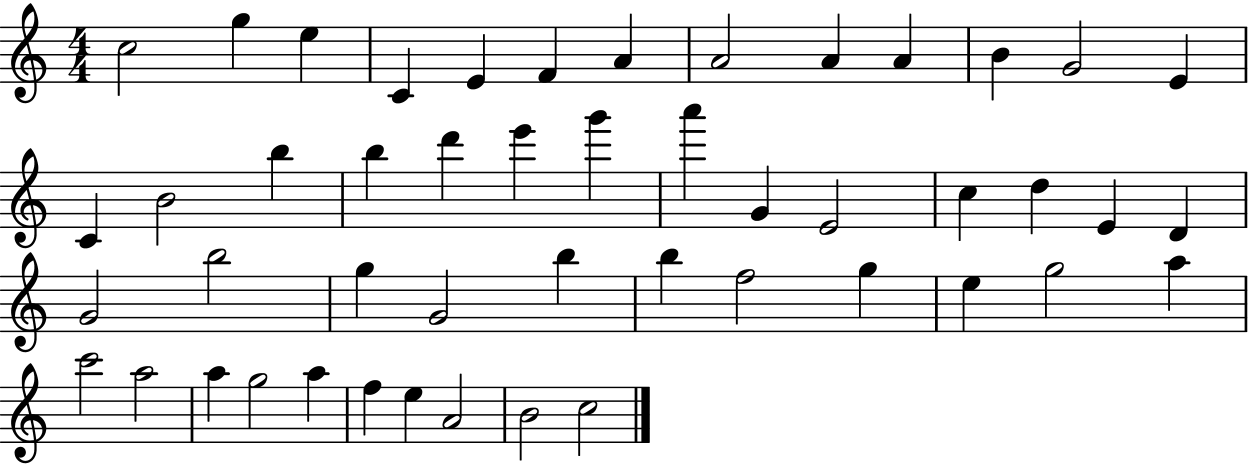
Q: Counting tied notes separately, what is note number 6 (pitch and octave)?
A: F4